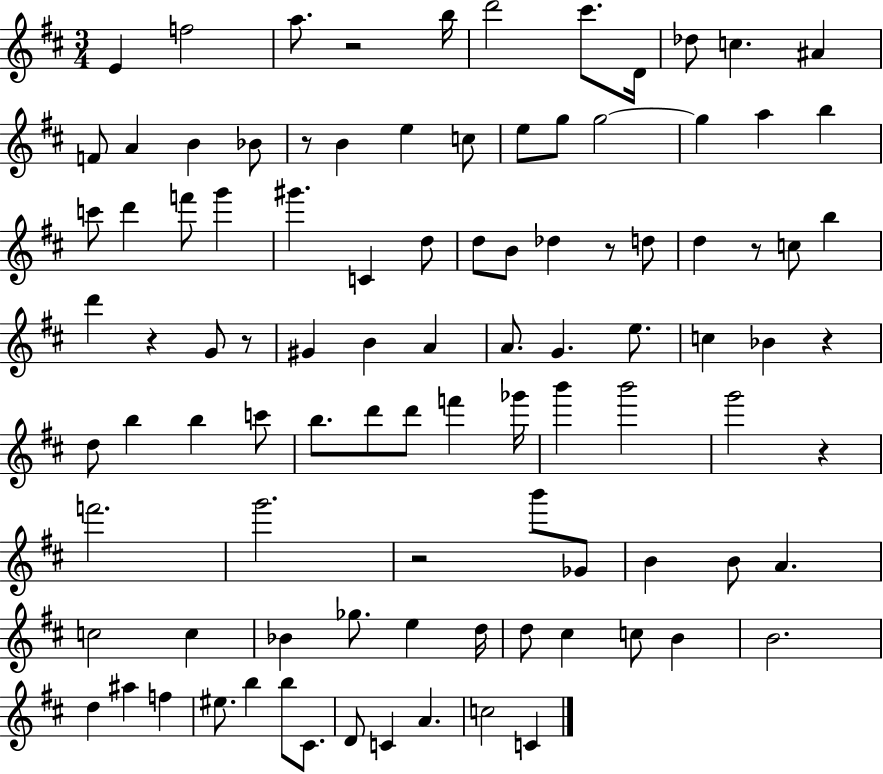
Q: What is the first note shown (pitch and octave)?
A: E4